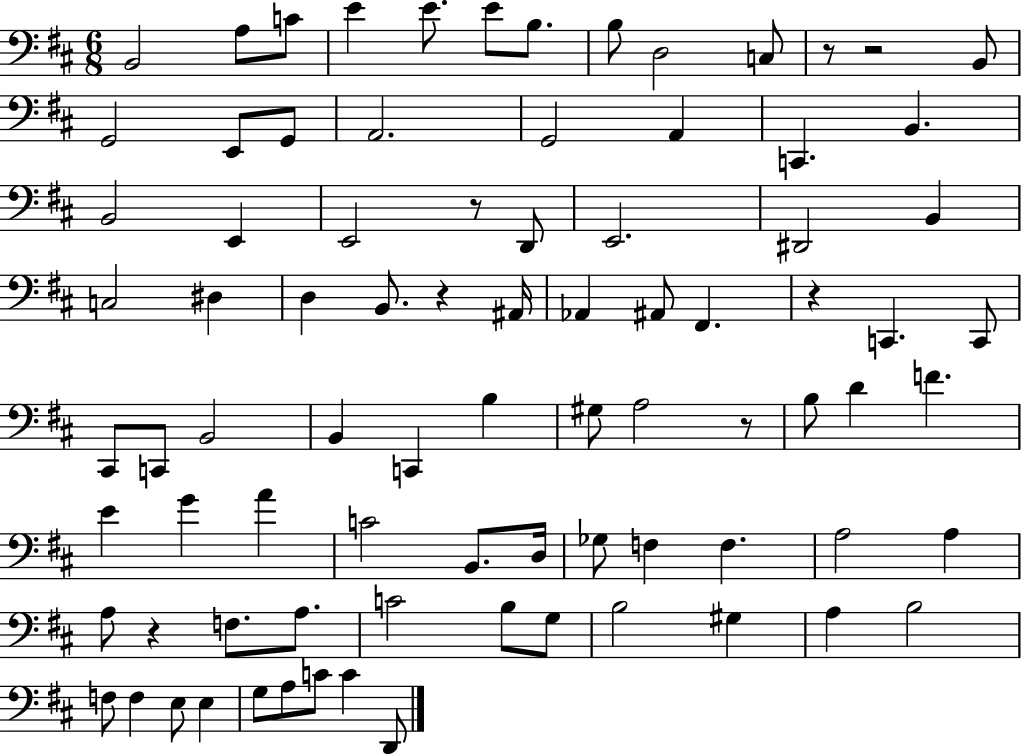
B2/h A3/e C4/e E4/q E4/e. E4/e B3/e. B3/e D3/h C3/e R/e R/h B2/e G2/h E2/e G2/e A2/h. G2/h A2/q C2/q. B2/q. B2/h E2/q E2/h R/e D2/e E2/h. D#2/h B2/q C3/h D#3/q D3/q B2/e. R/q A#2/s Ab2/q A#2/e F#2/q. R/q C2/q. C2/e C#2/e C2/e B2/h B2/q C2/q B3/q G#3/e A3/h R/e B3/e D4/q F4/q. E4/q G4/q A4/q C4/h B2/e. D3/s Gb3/e F3/q F3/q. A3/h A3/q A3/e R/q F3/e. A3/e. C4/h B3/e G3/e B3/h G#3/q A3/q B3/h F3/e F3/q E3/e E3/q G3/e A3/e C4/e C4/q D2/e